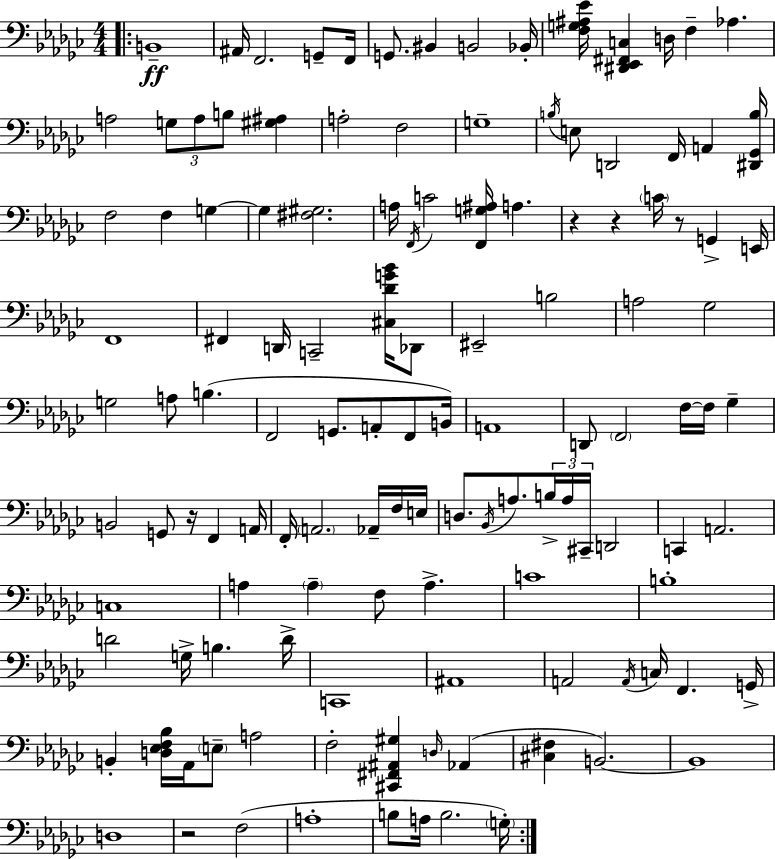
{
  \clef bass
  \numericTimeSignature
  \time 4/4
  \key ees \minor
  \repeat volta 2 { \bar ".|:" b,1--\ff | ais,16 f,2. g,8-- f,16 | g,8. bis,4 b,2 bes,16-. | <f g ais ees'>16 <dis, ees, fis, c>4 d16 f4-- aes4. | \break a2 \tuplet 3/2 { g8 a8 b8 } <gis ais>4 | a2-. f2 | g1-- | \acciaccatura { b16 } e8 d,2 f,16 a,4 <dis, ges, b>16 | \break f2 f4 g4~ | g4 <fis gis>2. | a16 \acciaccatura { f,16 } c'2 <f, g ais>16 a4. | r4 r4 \parenthesize c'16 r8 g,4-> e,16 | \break f,1 | fis,4 d,16 c,2-- <cis des' g' bes'>16 des,8 | eis,2-- b2 | a2 ges2 | \break g2 a8 b4.( | f,2 g,8. a,8-. f,8 b,16) | a,1 | d,8 \parenthesize f,2 f16~ f16 ges4-- | \break b,2 g,8 r16 f,4 a,16 | f,16-. \parenthesize a,2. aes,16-- f16 e16 | d8. \acciaccatura { bes,16 } a8. \tuplet 3/2 { b16-> a16 cis,16-- } d,2 | c,4 a,2. | \break c1 | a4 \parenthesize a4-- f8 a4.-> | c'1 | b1-. | \break d'2 g16-> b4. d'16-> | c,1 | ais,1 | a,2 \acciaccatura { a,16 } c16 f,4. g,16-> | \break b,4-. <d ees f bes>16 aes,16 \parenthesize e8-- a2 | f2-. <cis, fis, ais, gis>4 \grace { d16 } aes,4( | <cis fis>4 b,2.~) | b,1 | \break d1 | r2 f2( | a1-. | b8 a16 b2. \parenthesize g16-.) | \break }
}